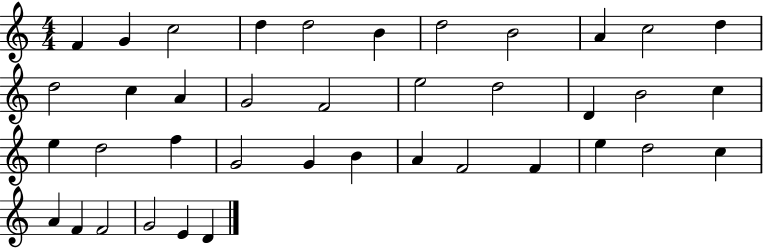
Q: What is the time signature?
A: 4/4